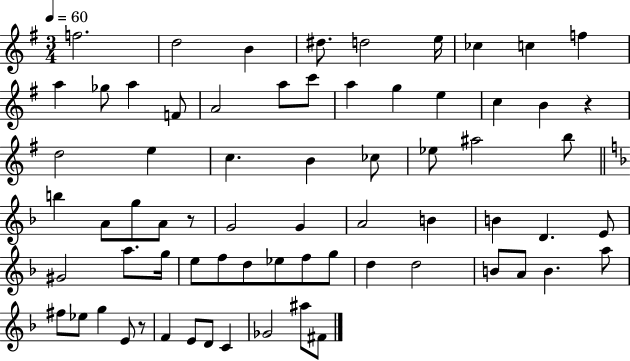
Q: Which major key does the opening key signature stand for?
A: G major